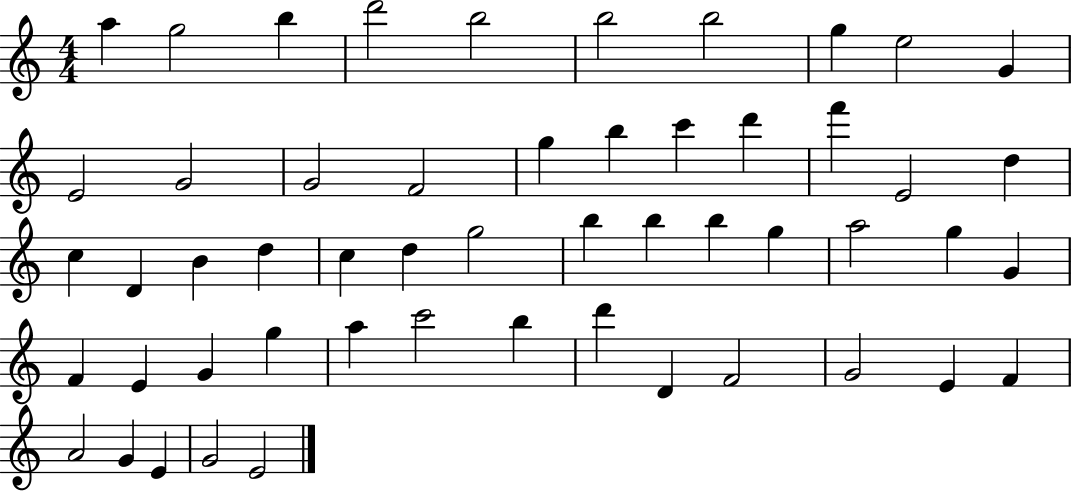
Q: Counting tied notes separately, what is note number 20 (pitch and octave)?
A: E4